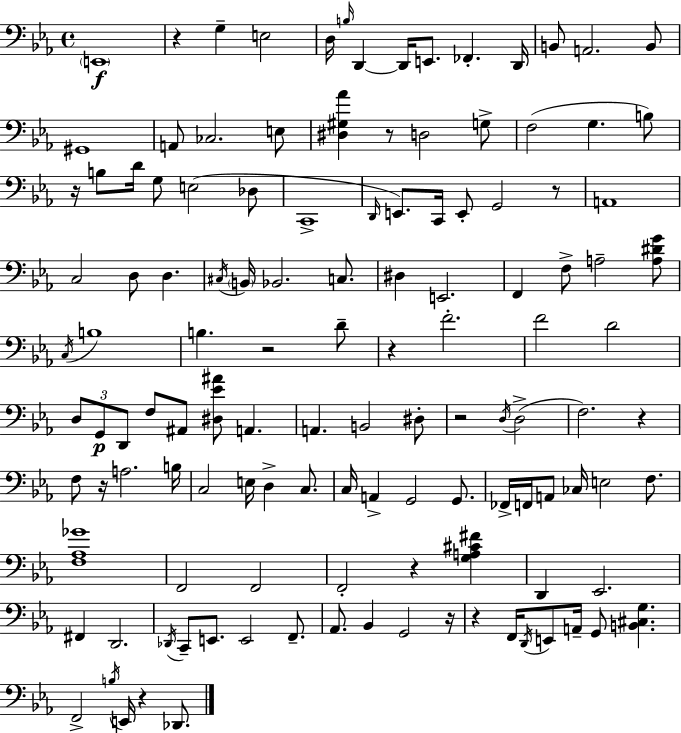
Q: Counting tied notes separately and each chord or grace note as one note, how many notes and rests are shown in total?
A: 125